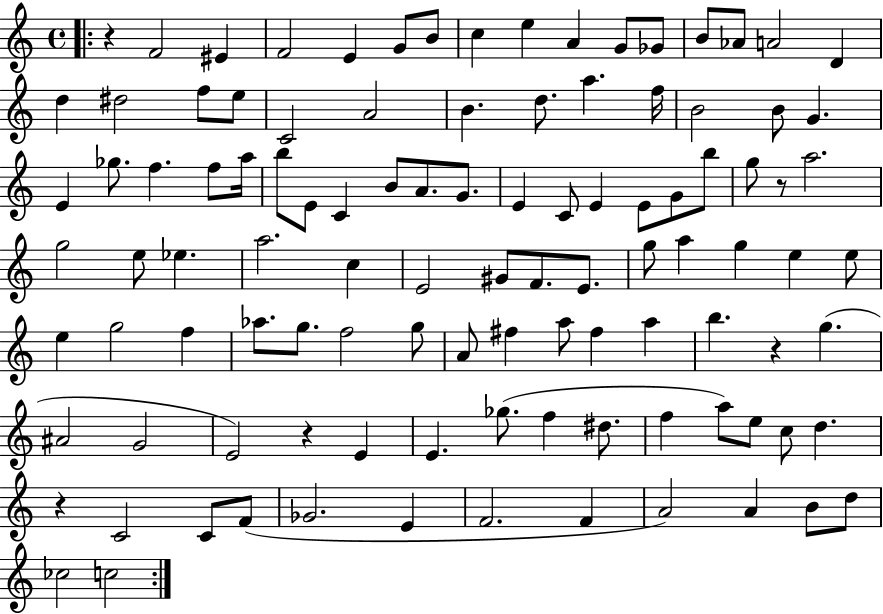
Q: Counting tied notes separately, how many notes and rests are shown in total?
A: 106